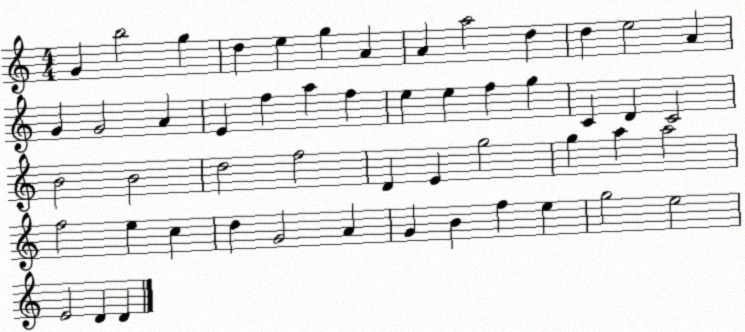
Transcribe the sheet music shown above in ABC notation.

X:1
T:
M:4/4
L:1/8
K:C
G2 b4 g2 | d2 e2 g2 A2 | A2 a4 d2 | d2 e4 A2 |
G2 G4 A2 | E2 f2 a2 f2 | e2 e2 f2 g2 | C2 D2 C4 |
B4 B4 | d4 f4 | D2 E2 g4 | g2 a2 a4 |
f4 e2 c2 | d2 G4 A2 | G2 B2 f2 e2 | g4 e4 |
E4 D2 D2 |]